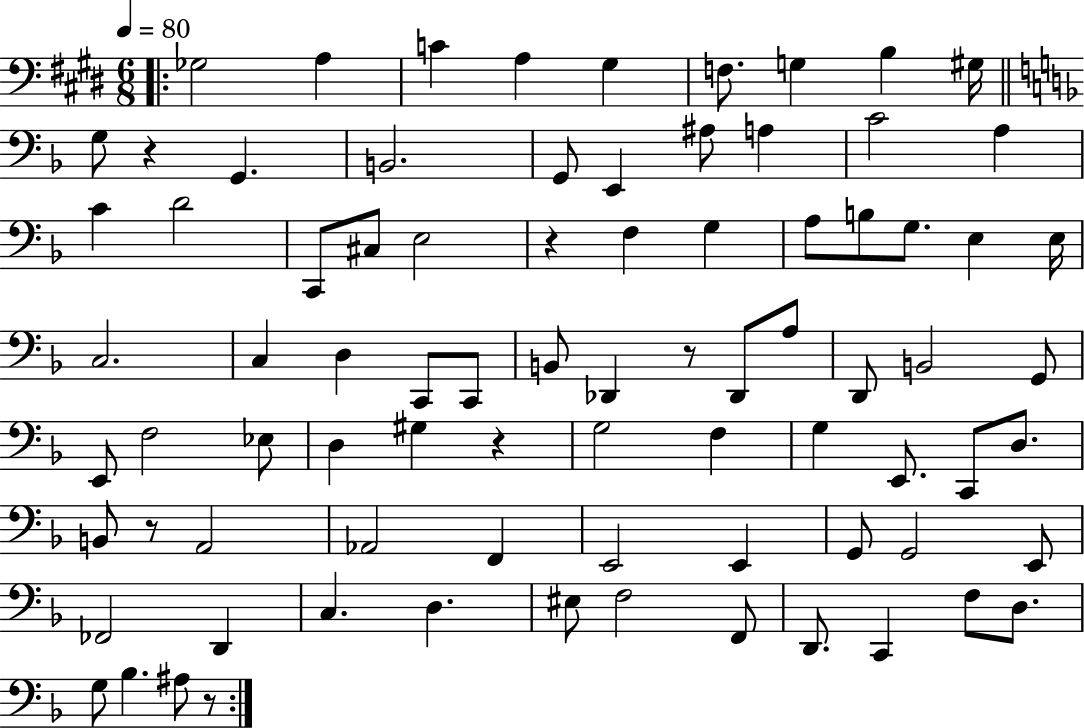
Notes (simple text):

Gb3/h A3/q C4/q A3/q G#3/q F3/e. G3/q B3/q G#3/s G3/e R/q G2/q. B2/h. G2/e E2/q A#3/e A3/q C4/h A3/q C4/q D4/h C2/e C#3/e E3/h R/q F3/q G3/q A3/e B3/e G3/e. E3/q E3/s C3/h. C3/q D3/q C2/e C2/e B2/e Db2/q R/e Db2/e A3/e D2/e B2/h G2/e E2/e F3/h Eb3/e D3/q G#3/q R/q G3/h F3/q G3/q E2/e. C2/e D3/e. B2/e R/e A2/h Ab2/h F2/q E2/h E2/q G2/e G2/h E2/e Fb2/h D2/q C3/q. D3/q. E#3/e F3/h F2/e D2/e. C2/q F3/e D3/e. G3/e Bb3/q. A#3/e R/e